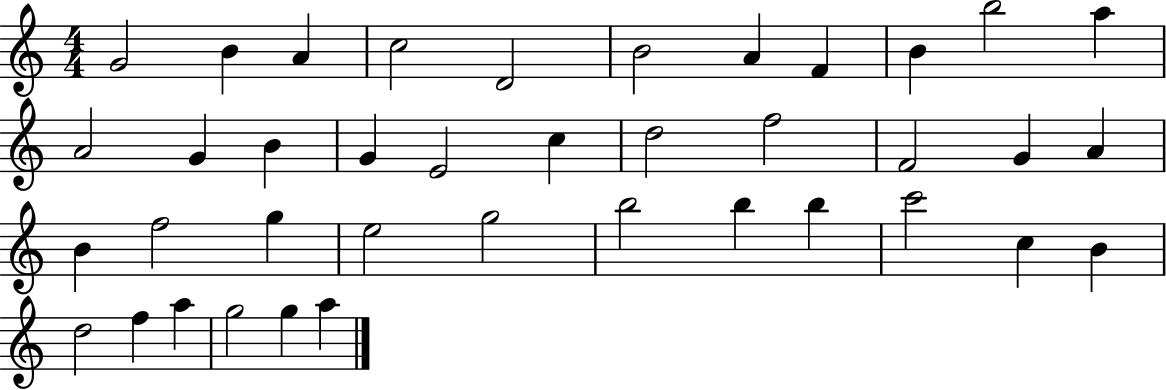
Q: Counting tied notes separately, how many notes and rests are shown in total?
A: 39